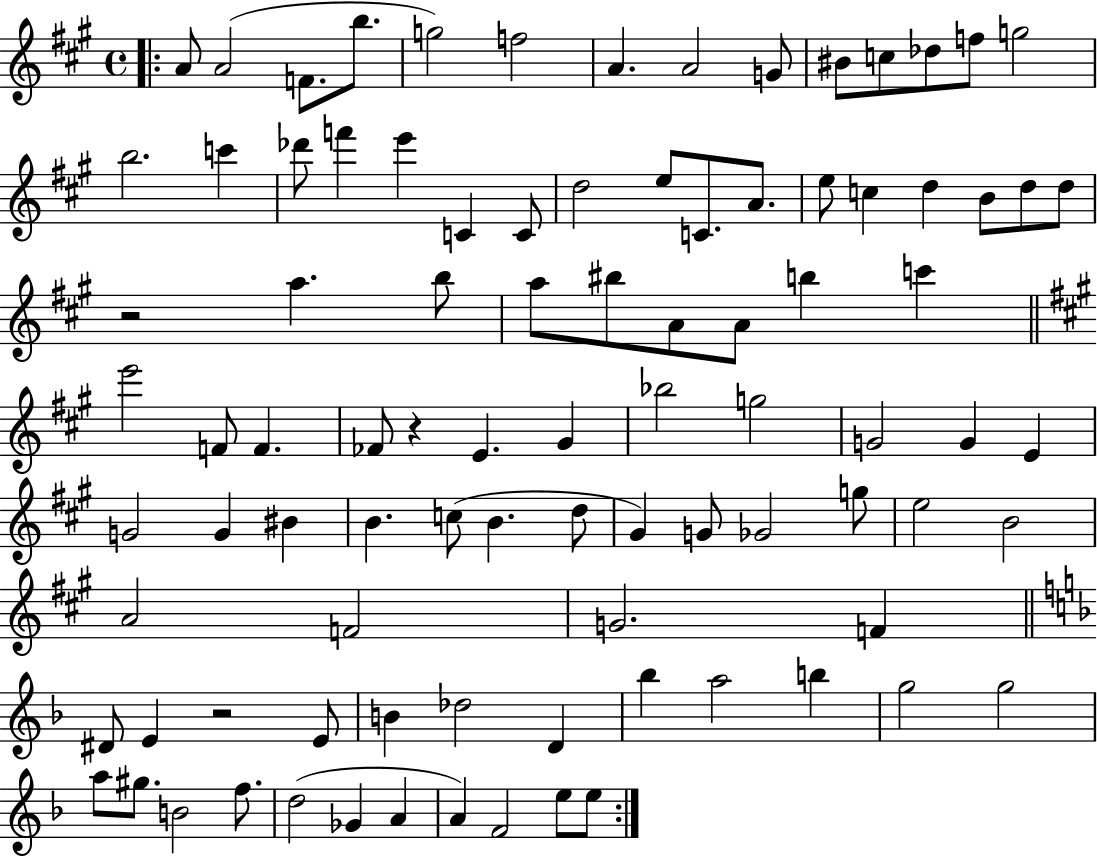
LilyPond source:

{
  \clef treble
  \time 4/4
  \defaultTimeSignature
  \key a \major
  \repeat volta 2 { \bar ".|:" a'8 a'2( f'8. b''8. | g''2) f''2 | a'4. a'2 g'8 | bis'8 c''8 des''8 f''8 g''2 | \break b''2. c'''4 | des'''8 f'''4 e'''4 c'4 c'8 | d''2 e''8 c'8. a'8. | e''8 c''4 d''4 b'8 d''8 d''8 | \break r2 a''4. b''8 | a''8 bis''8 a'8 a'8 b''4 c'''4 | \bar "||" \break \key a \major e'''2 f'8 f'4. | fes'8 r4 e'4. gis'4 | bes''2 g''2 | g'2 g'4 e'4 | \break g'2 g'4 bis'4 | b'4. c''8( b'4. d''8 | gis'4) g'8 ges'2 g''8 | e''2 b'2 | \break a'2 f'2 | g'2. f'4 | \bar "||" \break \key d \minor dis'8 e'4 r2 e'8 | b'4 des''2 d'4 | bes''4 a''2 b''4 | g''2 g''2 | \break a''8 gis''8. b'2 f''8. | d''2( ges'4 a'4 | a'4) f'2 e''8 e''8 | }
}